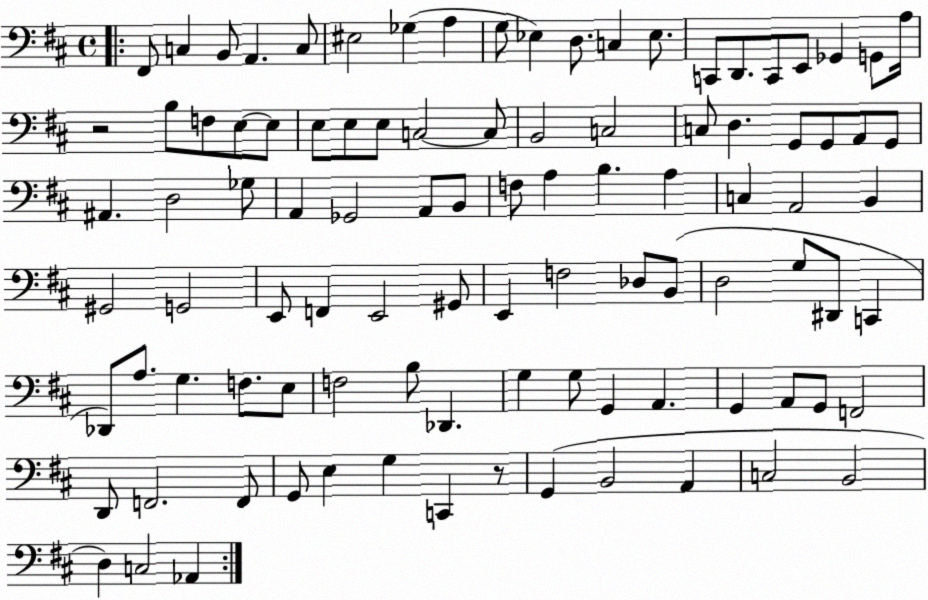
X:1
T:
M:C
L:1/8
K:D clef=bass
|: F,, =C,2 B,, A,,3 =C, | ^E,4 (_G,2 A,2 | G, _E,2) D,3/2 =C,2 _E,3/2 | =C,, D,,3/2 =C,, E,, _G,,2 =G,, A,/2 |
z4 B, =F, E,- E, | E, E, E, =C,4- =C, | B,,4 =C,4 | =C, D,3 G,, G,, A,, G,, |
^A,,3 D,4 _G, | A,,2 _G,,4 A,, B,, | =F, A,2 B,3 A,2 | =C,2 A,,4 B,,2 |
^G,,4 =G,,4 | E,, =F,,2 E,,4 ^G,, | E,,2 =F,4 _D, (B,, | D,4 G, ^D,, =C,,2 |
_D,,) A,3/2 G,3 =F,3/2 E, | =F,4 B, _D,,3 | G,2 G, G,,2 A,,3 | G,,2 A,, G,, =F,,4 |
D,, =F,,6 =F,, | G,, E,2 G,2 =C,,2 z | (G,,2 B,,4 A,,2 | =C,4 B,,4 |
D,2) =C,4 _A,,2 :|